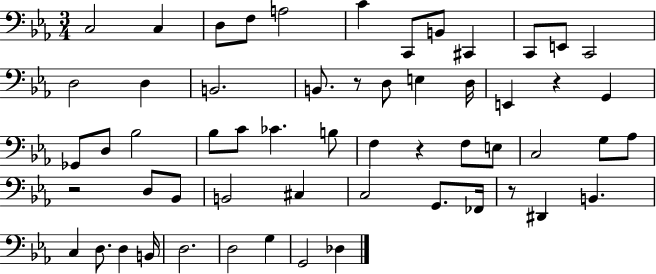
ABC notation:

X:1
T:
M:3/4
L:1/8
K:Eb clef=bass
C,4 C,2 | D, F, =A,4 | C2 C,, =B,, ^C,,2 | C,, =E,, C,,4 |
D,4 D,2 | =B,,6 | =B,,3/2 z D, =E,2 D,/2 | =E,,2 z2 G,,2 |
_G,, D, B,4 | B, C _C3 =B, | F,2 z2 F, =E, | C,4 G, A, |
z4 D, B,, | =B,,4 ^C,2 | C,4 G,,3/2 _F,,/2 | z ^D,,2 =B,,3 |
C,2 D,3/2 D,2 =B,,/2 | D,6 | D,4 G,2 | G,,4 _D,2 |]